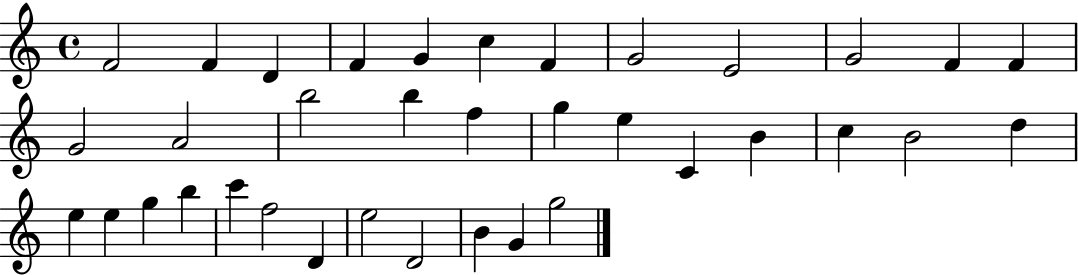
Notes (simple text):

F4/h F4/q D4/q F4/q G4/q C5/q F4/q G4/h E4/h G4/h F4/q F4/q G4/h A4/h B5/h B5/q F5/q G5/q E5/q C4/q B4/q C5/q B4/h D5/q E5/q E5/q G5/q B5/q C6/q F5/h D4/q E5/h D4/h B4/q G4/q G5/h